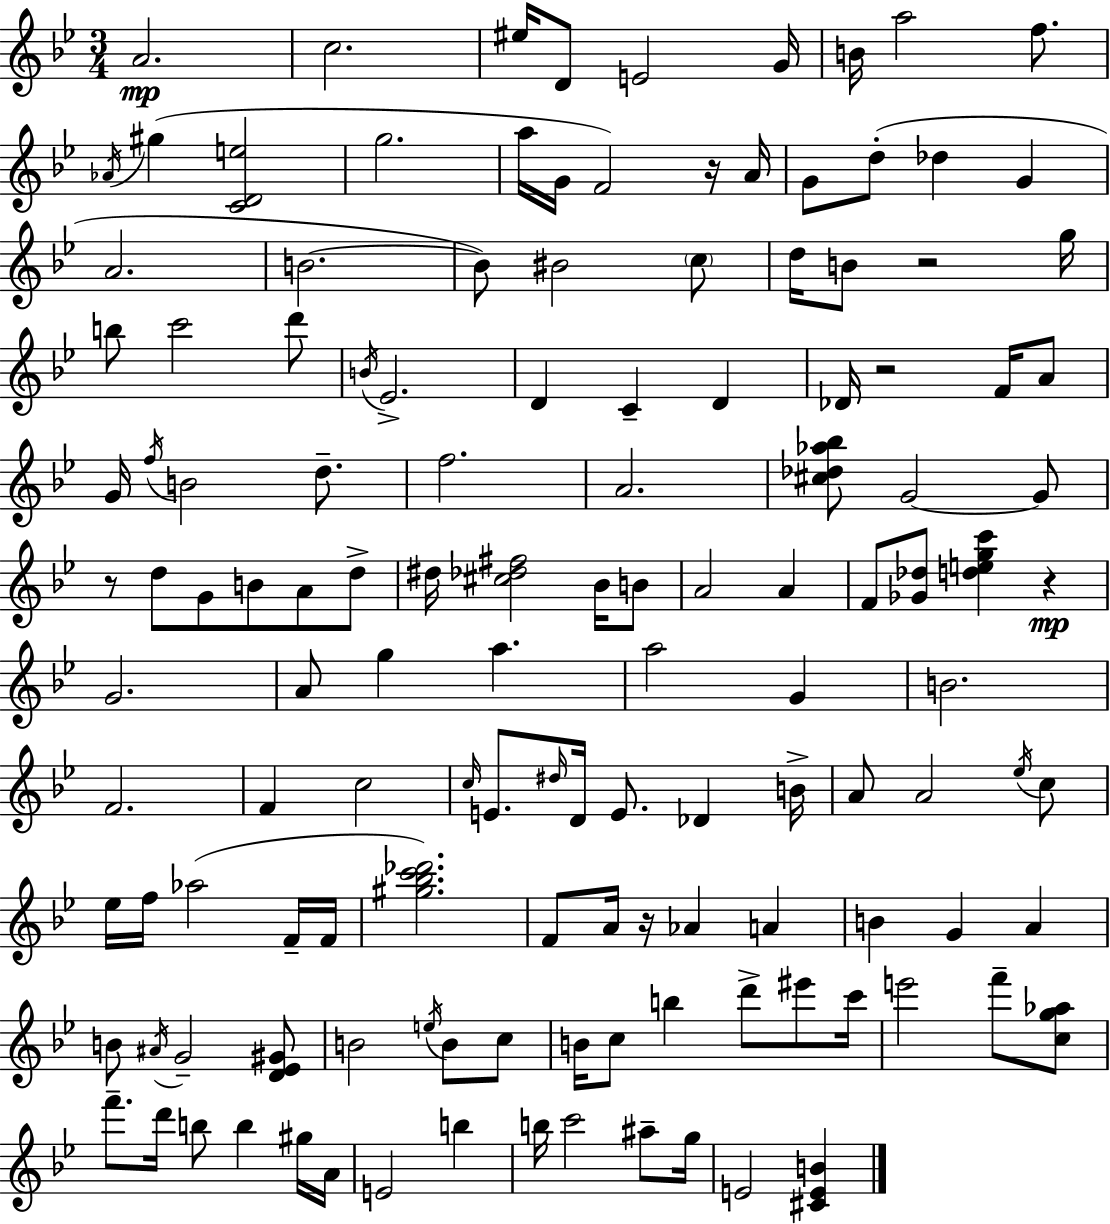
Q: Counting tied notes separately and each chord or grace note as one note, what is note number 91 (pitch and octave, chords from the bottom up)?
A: F4